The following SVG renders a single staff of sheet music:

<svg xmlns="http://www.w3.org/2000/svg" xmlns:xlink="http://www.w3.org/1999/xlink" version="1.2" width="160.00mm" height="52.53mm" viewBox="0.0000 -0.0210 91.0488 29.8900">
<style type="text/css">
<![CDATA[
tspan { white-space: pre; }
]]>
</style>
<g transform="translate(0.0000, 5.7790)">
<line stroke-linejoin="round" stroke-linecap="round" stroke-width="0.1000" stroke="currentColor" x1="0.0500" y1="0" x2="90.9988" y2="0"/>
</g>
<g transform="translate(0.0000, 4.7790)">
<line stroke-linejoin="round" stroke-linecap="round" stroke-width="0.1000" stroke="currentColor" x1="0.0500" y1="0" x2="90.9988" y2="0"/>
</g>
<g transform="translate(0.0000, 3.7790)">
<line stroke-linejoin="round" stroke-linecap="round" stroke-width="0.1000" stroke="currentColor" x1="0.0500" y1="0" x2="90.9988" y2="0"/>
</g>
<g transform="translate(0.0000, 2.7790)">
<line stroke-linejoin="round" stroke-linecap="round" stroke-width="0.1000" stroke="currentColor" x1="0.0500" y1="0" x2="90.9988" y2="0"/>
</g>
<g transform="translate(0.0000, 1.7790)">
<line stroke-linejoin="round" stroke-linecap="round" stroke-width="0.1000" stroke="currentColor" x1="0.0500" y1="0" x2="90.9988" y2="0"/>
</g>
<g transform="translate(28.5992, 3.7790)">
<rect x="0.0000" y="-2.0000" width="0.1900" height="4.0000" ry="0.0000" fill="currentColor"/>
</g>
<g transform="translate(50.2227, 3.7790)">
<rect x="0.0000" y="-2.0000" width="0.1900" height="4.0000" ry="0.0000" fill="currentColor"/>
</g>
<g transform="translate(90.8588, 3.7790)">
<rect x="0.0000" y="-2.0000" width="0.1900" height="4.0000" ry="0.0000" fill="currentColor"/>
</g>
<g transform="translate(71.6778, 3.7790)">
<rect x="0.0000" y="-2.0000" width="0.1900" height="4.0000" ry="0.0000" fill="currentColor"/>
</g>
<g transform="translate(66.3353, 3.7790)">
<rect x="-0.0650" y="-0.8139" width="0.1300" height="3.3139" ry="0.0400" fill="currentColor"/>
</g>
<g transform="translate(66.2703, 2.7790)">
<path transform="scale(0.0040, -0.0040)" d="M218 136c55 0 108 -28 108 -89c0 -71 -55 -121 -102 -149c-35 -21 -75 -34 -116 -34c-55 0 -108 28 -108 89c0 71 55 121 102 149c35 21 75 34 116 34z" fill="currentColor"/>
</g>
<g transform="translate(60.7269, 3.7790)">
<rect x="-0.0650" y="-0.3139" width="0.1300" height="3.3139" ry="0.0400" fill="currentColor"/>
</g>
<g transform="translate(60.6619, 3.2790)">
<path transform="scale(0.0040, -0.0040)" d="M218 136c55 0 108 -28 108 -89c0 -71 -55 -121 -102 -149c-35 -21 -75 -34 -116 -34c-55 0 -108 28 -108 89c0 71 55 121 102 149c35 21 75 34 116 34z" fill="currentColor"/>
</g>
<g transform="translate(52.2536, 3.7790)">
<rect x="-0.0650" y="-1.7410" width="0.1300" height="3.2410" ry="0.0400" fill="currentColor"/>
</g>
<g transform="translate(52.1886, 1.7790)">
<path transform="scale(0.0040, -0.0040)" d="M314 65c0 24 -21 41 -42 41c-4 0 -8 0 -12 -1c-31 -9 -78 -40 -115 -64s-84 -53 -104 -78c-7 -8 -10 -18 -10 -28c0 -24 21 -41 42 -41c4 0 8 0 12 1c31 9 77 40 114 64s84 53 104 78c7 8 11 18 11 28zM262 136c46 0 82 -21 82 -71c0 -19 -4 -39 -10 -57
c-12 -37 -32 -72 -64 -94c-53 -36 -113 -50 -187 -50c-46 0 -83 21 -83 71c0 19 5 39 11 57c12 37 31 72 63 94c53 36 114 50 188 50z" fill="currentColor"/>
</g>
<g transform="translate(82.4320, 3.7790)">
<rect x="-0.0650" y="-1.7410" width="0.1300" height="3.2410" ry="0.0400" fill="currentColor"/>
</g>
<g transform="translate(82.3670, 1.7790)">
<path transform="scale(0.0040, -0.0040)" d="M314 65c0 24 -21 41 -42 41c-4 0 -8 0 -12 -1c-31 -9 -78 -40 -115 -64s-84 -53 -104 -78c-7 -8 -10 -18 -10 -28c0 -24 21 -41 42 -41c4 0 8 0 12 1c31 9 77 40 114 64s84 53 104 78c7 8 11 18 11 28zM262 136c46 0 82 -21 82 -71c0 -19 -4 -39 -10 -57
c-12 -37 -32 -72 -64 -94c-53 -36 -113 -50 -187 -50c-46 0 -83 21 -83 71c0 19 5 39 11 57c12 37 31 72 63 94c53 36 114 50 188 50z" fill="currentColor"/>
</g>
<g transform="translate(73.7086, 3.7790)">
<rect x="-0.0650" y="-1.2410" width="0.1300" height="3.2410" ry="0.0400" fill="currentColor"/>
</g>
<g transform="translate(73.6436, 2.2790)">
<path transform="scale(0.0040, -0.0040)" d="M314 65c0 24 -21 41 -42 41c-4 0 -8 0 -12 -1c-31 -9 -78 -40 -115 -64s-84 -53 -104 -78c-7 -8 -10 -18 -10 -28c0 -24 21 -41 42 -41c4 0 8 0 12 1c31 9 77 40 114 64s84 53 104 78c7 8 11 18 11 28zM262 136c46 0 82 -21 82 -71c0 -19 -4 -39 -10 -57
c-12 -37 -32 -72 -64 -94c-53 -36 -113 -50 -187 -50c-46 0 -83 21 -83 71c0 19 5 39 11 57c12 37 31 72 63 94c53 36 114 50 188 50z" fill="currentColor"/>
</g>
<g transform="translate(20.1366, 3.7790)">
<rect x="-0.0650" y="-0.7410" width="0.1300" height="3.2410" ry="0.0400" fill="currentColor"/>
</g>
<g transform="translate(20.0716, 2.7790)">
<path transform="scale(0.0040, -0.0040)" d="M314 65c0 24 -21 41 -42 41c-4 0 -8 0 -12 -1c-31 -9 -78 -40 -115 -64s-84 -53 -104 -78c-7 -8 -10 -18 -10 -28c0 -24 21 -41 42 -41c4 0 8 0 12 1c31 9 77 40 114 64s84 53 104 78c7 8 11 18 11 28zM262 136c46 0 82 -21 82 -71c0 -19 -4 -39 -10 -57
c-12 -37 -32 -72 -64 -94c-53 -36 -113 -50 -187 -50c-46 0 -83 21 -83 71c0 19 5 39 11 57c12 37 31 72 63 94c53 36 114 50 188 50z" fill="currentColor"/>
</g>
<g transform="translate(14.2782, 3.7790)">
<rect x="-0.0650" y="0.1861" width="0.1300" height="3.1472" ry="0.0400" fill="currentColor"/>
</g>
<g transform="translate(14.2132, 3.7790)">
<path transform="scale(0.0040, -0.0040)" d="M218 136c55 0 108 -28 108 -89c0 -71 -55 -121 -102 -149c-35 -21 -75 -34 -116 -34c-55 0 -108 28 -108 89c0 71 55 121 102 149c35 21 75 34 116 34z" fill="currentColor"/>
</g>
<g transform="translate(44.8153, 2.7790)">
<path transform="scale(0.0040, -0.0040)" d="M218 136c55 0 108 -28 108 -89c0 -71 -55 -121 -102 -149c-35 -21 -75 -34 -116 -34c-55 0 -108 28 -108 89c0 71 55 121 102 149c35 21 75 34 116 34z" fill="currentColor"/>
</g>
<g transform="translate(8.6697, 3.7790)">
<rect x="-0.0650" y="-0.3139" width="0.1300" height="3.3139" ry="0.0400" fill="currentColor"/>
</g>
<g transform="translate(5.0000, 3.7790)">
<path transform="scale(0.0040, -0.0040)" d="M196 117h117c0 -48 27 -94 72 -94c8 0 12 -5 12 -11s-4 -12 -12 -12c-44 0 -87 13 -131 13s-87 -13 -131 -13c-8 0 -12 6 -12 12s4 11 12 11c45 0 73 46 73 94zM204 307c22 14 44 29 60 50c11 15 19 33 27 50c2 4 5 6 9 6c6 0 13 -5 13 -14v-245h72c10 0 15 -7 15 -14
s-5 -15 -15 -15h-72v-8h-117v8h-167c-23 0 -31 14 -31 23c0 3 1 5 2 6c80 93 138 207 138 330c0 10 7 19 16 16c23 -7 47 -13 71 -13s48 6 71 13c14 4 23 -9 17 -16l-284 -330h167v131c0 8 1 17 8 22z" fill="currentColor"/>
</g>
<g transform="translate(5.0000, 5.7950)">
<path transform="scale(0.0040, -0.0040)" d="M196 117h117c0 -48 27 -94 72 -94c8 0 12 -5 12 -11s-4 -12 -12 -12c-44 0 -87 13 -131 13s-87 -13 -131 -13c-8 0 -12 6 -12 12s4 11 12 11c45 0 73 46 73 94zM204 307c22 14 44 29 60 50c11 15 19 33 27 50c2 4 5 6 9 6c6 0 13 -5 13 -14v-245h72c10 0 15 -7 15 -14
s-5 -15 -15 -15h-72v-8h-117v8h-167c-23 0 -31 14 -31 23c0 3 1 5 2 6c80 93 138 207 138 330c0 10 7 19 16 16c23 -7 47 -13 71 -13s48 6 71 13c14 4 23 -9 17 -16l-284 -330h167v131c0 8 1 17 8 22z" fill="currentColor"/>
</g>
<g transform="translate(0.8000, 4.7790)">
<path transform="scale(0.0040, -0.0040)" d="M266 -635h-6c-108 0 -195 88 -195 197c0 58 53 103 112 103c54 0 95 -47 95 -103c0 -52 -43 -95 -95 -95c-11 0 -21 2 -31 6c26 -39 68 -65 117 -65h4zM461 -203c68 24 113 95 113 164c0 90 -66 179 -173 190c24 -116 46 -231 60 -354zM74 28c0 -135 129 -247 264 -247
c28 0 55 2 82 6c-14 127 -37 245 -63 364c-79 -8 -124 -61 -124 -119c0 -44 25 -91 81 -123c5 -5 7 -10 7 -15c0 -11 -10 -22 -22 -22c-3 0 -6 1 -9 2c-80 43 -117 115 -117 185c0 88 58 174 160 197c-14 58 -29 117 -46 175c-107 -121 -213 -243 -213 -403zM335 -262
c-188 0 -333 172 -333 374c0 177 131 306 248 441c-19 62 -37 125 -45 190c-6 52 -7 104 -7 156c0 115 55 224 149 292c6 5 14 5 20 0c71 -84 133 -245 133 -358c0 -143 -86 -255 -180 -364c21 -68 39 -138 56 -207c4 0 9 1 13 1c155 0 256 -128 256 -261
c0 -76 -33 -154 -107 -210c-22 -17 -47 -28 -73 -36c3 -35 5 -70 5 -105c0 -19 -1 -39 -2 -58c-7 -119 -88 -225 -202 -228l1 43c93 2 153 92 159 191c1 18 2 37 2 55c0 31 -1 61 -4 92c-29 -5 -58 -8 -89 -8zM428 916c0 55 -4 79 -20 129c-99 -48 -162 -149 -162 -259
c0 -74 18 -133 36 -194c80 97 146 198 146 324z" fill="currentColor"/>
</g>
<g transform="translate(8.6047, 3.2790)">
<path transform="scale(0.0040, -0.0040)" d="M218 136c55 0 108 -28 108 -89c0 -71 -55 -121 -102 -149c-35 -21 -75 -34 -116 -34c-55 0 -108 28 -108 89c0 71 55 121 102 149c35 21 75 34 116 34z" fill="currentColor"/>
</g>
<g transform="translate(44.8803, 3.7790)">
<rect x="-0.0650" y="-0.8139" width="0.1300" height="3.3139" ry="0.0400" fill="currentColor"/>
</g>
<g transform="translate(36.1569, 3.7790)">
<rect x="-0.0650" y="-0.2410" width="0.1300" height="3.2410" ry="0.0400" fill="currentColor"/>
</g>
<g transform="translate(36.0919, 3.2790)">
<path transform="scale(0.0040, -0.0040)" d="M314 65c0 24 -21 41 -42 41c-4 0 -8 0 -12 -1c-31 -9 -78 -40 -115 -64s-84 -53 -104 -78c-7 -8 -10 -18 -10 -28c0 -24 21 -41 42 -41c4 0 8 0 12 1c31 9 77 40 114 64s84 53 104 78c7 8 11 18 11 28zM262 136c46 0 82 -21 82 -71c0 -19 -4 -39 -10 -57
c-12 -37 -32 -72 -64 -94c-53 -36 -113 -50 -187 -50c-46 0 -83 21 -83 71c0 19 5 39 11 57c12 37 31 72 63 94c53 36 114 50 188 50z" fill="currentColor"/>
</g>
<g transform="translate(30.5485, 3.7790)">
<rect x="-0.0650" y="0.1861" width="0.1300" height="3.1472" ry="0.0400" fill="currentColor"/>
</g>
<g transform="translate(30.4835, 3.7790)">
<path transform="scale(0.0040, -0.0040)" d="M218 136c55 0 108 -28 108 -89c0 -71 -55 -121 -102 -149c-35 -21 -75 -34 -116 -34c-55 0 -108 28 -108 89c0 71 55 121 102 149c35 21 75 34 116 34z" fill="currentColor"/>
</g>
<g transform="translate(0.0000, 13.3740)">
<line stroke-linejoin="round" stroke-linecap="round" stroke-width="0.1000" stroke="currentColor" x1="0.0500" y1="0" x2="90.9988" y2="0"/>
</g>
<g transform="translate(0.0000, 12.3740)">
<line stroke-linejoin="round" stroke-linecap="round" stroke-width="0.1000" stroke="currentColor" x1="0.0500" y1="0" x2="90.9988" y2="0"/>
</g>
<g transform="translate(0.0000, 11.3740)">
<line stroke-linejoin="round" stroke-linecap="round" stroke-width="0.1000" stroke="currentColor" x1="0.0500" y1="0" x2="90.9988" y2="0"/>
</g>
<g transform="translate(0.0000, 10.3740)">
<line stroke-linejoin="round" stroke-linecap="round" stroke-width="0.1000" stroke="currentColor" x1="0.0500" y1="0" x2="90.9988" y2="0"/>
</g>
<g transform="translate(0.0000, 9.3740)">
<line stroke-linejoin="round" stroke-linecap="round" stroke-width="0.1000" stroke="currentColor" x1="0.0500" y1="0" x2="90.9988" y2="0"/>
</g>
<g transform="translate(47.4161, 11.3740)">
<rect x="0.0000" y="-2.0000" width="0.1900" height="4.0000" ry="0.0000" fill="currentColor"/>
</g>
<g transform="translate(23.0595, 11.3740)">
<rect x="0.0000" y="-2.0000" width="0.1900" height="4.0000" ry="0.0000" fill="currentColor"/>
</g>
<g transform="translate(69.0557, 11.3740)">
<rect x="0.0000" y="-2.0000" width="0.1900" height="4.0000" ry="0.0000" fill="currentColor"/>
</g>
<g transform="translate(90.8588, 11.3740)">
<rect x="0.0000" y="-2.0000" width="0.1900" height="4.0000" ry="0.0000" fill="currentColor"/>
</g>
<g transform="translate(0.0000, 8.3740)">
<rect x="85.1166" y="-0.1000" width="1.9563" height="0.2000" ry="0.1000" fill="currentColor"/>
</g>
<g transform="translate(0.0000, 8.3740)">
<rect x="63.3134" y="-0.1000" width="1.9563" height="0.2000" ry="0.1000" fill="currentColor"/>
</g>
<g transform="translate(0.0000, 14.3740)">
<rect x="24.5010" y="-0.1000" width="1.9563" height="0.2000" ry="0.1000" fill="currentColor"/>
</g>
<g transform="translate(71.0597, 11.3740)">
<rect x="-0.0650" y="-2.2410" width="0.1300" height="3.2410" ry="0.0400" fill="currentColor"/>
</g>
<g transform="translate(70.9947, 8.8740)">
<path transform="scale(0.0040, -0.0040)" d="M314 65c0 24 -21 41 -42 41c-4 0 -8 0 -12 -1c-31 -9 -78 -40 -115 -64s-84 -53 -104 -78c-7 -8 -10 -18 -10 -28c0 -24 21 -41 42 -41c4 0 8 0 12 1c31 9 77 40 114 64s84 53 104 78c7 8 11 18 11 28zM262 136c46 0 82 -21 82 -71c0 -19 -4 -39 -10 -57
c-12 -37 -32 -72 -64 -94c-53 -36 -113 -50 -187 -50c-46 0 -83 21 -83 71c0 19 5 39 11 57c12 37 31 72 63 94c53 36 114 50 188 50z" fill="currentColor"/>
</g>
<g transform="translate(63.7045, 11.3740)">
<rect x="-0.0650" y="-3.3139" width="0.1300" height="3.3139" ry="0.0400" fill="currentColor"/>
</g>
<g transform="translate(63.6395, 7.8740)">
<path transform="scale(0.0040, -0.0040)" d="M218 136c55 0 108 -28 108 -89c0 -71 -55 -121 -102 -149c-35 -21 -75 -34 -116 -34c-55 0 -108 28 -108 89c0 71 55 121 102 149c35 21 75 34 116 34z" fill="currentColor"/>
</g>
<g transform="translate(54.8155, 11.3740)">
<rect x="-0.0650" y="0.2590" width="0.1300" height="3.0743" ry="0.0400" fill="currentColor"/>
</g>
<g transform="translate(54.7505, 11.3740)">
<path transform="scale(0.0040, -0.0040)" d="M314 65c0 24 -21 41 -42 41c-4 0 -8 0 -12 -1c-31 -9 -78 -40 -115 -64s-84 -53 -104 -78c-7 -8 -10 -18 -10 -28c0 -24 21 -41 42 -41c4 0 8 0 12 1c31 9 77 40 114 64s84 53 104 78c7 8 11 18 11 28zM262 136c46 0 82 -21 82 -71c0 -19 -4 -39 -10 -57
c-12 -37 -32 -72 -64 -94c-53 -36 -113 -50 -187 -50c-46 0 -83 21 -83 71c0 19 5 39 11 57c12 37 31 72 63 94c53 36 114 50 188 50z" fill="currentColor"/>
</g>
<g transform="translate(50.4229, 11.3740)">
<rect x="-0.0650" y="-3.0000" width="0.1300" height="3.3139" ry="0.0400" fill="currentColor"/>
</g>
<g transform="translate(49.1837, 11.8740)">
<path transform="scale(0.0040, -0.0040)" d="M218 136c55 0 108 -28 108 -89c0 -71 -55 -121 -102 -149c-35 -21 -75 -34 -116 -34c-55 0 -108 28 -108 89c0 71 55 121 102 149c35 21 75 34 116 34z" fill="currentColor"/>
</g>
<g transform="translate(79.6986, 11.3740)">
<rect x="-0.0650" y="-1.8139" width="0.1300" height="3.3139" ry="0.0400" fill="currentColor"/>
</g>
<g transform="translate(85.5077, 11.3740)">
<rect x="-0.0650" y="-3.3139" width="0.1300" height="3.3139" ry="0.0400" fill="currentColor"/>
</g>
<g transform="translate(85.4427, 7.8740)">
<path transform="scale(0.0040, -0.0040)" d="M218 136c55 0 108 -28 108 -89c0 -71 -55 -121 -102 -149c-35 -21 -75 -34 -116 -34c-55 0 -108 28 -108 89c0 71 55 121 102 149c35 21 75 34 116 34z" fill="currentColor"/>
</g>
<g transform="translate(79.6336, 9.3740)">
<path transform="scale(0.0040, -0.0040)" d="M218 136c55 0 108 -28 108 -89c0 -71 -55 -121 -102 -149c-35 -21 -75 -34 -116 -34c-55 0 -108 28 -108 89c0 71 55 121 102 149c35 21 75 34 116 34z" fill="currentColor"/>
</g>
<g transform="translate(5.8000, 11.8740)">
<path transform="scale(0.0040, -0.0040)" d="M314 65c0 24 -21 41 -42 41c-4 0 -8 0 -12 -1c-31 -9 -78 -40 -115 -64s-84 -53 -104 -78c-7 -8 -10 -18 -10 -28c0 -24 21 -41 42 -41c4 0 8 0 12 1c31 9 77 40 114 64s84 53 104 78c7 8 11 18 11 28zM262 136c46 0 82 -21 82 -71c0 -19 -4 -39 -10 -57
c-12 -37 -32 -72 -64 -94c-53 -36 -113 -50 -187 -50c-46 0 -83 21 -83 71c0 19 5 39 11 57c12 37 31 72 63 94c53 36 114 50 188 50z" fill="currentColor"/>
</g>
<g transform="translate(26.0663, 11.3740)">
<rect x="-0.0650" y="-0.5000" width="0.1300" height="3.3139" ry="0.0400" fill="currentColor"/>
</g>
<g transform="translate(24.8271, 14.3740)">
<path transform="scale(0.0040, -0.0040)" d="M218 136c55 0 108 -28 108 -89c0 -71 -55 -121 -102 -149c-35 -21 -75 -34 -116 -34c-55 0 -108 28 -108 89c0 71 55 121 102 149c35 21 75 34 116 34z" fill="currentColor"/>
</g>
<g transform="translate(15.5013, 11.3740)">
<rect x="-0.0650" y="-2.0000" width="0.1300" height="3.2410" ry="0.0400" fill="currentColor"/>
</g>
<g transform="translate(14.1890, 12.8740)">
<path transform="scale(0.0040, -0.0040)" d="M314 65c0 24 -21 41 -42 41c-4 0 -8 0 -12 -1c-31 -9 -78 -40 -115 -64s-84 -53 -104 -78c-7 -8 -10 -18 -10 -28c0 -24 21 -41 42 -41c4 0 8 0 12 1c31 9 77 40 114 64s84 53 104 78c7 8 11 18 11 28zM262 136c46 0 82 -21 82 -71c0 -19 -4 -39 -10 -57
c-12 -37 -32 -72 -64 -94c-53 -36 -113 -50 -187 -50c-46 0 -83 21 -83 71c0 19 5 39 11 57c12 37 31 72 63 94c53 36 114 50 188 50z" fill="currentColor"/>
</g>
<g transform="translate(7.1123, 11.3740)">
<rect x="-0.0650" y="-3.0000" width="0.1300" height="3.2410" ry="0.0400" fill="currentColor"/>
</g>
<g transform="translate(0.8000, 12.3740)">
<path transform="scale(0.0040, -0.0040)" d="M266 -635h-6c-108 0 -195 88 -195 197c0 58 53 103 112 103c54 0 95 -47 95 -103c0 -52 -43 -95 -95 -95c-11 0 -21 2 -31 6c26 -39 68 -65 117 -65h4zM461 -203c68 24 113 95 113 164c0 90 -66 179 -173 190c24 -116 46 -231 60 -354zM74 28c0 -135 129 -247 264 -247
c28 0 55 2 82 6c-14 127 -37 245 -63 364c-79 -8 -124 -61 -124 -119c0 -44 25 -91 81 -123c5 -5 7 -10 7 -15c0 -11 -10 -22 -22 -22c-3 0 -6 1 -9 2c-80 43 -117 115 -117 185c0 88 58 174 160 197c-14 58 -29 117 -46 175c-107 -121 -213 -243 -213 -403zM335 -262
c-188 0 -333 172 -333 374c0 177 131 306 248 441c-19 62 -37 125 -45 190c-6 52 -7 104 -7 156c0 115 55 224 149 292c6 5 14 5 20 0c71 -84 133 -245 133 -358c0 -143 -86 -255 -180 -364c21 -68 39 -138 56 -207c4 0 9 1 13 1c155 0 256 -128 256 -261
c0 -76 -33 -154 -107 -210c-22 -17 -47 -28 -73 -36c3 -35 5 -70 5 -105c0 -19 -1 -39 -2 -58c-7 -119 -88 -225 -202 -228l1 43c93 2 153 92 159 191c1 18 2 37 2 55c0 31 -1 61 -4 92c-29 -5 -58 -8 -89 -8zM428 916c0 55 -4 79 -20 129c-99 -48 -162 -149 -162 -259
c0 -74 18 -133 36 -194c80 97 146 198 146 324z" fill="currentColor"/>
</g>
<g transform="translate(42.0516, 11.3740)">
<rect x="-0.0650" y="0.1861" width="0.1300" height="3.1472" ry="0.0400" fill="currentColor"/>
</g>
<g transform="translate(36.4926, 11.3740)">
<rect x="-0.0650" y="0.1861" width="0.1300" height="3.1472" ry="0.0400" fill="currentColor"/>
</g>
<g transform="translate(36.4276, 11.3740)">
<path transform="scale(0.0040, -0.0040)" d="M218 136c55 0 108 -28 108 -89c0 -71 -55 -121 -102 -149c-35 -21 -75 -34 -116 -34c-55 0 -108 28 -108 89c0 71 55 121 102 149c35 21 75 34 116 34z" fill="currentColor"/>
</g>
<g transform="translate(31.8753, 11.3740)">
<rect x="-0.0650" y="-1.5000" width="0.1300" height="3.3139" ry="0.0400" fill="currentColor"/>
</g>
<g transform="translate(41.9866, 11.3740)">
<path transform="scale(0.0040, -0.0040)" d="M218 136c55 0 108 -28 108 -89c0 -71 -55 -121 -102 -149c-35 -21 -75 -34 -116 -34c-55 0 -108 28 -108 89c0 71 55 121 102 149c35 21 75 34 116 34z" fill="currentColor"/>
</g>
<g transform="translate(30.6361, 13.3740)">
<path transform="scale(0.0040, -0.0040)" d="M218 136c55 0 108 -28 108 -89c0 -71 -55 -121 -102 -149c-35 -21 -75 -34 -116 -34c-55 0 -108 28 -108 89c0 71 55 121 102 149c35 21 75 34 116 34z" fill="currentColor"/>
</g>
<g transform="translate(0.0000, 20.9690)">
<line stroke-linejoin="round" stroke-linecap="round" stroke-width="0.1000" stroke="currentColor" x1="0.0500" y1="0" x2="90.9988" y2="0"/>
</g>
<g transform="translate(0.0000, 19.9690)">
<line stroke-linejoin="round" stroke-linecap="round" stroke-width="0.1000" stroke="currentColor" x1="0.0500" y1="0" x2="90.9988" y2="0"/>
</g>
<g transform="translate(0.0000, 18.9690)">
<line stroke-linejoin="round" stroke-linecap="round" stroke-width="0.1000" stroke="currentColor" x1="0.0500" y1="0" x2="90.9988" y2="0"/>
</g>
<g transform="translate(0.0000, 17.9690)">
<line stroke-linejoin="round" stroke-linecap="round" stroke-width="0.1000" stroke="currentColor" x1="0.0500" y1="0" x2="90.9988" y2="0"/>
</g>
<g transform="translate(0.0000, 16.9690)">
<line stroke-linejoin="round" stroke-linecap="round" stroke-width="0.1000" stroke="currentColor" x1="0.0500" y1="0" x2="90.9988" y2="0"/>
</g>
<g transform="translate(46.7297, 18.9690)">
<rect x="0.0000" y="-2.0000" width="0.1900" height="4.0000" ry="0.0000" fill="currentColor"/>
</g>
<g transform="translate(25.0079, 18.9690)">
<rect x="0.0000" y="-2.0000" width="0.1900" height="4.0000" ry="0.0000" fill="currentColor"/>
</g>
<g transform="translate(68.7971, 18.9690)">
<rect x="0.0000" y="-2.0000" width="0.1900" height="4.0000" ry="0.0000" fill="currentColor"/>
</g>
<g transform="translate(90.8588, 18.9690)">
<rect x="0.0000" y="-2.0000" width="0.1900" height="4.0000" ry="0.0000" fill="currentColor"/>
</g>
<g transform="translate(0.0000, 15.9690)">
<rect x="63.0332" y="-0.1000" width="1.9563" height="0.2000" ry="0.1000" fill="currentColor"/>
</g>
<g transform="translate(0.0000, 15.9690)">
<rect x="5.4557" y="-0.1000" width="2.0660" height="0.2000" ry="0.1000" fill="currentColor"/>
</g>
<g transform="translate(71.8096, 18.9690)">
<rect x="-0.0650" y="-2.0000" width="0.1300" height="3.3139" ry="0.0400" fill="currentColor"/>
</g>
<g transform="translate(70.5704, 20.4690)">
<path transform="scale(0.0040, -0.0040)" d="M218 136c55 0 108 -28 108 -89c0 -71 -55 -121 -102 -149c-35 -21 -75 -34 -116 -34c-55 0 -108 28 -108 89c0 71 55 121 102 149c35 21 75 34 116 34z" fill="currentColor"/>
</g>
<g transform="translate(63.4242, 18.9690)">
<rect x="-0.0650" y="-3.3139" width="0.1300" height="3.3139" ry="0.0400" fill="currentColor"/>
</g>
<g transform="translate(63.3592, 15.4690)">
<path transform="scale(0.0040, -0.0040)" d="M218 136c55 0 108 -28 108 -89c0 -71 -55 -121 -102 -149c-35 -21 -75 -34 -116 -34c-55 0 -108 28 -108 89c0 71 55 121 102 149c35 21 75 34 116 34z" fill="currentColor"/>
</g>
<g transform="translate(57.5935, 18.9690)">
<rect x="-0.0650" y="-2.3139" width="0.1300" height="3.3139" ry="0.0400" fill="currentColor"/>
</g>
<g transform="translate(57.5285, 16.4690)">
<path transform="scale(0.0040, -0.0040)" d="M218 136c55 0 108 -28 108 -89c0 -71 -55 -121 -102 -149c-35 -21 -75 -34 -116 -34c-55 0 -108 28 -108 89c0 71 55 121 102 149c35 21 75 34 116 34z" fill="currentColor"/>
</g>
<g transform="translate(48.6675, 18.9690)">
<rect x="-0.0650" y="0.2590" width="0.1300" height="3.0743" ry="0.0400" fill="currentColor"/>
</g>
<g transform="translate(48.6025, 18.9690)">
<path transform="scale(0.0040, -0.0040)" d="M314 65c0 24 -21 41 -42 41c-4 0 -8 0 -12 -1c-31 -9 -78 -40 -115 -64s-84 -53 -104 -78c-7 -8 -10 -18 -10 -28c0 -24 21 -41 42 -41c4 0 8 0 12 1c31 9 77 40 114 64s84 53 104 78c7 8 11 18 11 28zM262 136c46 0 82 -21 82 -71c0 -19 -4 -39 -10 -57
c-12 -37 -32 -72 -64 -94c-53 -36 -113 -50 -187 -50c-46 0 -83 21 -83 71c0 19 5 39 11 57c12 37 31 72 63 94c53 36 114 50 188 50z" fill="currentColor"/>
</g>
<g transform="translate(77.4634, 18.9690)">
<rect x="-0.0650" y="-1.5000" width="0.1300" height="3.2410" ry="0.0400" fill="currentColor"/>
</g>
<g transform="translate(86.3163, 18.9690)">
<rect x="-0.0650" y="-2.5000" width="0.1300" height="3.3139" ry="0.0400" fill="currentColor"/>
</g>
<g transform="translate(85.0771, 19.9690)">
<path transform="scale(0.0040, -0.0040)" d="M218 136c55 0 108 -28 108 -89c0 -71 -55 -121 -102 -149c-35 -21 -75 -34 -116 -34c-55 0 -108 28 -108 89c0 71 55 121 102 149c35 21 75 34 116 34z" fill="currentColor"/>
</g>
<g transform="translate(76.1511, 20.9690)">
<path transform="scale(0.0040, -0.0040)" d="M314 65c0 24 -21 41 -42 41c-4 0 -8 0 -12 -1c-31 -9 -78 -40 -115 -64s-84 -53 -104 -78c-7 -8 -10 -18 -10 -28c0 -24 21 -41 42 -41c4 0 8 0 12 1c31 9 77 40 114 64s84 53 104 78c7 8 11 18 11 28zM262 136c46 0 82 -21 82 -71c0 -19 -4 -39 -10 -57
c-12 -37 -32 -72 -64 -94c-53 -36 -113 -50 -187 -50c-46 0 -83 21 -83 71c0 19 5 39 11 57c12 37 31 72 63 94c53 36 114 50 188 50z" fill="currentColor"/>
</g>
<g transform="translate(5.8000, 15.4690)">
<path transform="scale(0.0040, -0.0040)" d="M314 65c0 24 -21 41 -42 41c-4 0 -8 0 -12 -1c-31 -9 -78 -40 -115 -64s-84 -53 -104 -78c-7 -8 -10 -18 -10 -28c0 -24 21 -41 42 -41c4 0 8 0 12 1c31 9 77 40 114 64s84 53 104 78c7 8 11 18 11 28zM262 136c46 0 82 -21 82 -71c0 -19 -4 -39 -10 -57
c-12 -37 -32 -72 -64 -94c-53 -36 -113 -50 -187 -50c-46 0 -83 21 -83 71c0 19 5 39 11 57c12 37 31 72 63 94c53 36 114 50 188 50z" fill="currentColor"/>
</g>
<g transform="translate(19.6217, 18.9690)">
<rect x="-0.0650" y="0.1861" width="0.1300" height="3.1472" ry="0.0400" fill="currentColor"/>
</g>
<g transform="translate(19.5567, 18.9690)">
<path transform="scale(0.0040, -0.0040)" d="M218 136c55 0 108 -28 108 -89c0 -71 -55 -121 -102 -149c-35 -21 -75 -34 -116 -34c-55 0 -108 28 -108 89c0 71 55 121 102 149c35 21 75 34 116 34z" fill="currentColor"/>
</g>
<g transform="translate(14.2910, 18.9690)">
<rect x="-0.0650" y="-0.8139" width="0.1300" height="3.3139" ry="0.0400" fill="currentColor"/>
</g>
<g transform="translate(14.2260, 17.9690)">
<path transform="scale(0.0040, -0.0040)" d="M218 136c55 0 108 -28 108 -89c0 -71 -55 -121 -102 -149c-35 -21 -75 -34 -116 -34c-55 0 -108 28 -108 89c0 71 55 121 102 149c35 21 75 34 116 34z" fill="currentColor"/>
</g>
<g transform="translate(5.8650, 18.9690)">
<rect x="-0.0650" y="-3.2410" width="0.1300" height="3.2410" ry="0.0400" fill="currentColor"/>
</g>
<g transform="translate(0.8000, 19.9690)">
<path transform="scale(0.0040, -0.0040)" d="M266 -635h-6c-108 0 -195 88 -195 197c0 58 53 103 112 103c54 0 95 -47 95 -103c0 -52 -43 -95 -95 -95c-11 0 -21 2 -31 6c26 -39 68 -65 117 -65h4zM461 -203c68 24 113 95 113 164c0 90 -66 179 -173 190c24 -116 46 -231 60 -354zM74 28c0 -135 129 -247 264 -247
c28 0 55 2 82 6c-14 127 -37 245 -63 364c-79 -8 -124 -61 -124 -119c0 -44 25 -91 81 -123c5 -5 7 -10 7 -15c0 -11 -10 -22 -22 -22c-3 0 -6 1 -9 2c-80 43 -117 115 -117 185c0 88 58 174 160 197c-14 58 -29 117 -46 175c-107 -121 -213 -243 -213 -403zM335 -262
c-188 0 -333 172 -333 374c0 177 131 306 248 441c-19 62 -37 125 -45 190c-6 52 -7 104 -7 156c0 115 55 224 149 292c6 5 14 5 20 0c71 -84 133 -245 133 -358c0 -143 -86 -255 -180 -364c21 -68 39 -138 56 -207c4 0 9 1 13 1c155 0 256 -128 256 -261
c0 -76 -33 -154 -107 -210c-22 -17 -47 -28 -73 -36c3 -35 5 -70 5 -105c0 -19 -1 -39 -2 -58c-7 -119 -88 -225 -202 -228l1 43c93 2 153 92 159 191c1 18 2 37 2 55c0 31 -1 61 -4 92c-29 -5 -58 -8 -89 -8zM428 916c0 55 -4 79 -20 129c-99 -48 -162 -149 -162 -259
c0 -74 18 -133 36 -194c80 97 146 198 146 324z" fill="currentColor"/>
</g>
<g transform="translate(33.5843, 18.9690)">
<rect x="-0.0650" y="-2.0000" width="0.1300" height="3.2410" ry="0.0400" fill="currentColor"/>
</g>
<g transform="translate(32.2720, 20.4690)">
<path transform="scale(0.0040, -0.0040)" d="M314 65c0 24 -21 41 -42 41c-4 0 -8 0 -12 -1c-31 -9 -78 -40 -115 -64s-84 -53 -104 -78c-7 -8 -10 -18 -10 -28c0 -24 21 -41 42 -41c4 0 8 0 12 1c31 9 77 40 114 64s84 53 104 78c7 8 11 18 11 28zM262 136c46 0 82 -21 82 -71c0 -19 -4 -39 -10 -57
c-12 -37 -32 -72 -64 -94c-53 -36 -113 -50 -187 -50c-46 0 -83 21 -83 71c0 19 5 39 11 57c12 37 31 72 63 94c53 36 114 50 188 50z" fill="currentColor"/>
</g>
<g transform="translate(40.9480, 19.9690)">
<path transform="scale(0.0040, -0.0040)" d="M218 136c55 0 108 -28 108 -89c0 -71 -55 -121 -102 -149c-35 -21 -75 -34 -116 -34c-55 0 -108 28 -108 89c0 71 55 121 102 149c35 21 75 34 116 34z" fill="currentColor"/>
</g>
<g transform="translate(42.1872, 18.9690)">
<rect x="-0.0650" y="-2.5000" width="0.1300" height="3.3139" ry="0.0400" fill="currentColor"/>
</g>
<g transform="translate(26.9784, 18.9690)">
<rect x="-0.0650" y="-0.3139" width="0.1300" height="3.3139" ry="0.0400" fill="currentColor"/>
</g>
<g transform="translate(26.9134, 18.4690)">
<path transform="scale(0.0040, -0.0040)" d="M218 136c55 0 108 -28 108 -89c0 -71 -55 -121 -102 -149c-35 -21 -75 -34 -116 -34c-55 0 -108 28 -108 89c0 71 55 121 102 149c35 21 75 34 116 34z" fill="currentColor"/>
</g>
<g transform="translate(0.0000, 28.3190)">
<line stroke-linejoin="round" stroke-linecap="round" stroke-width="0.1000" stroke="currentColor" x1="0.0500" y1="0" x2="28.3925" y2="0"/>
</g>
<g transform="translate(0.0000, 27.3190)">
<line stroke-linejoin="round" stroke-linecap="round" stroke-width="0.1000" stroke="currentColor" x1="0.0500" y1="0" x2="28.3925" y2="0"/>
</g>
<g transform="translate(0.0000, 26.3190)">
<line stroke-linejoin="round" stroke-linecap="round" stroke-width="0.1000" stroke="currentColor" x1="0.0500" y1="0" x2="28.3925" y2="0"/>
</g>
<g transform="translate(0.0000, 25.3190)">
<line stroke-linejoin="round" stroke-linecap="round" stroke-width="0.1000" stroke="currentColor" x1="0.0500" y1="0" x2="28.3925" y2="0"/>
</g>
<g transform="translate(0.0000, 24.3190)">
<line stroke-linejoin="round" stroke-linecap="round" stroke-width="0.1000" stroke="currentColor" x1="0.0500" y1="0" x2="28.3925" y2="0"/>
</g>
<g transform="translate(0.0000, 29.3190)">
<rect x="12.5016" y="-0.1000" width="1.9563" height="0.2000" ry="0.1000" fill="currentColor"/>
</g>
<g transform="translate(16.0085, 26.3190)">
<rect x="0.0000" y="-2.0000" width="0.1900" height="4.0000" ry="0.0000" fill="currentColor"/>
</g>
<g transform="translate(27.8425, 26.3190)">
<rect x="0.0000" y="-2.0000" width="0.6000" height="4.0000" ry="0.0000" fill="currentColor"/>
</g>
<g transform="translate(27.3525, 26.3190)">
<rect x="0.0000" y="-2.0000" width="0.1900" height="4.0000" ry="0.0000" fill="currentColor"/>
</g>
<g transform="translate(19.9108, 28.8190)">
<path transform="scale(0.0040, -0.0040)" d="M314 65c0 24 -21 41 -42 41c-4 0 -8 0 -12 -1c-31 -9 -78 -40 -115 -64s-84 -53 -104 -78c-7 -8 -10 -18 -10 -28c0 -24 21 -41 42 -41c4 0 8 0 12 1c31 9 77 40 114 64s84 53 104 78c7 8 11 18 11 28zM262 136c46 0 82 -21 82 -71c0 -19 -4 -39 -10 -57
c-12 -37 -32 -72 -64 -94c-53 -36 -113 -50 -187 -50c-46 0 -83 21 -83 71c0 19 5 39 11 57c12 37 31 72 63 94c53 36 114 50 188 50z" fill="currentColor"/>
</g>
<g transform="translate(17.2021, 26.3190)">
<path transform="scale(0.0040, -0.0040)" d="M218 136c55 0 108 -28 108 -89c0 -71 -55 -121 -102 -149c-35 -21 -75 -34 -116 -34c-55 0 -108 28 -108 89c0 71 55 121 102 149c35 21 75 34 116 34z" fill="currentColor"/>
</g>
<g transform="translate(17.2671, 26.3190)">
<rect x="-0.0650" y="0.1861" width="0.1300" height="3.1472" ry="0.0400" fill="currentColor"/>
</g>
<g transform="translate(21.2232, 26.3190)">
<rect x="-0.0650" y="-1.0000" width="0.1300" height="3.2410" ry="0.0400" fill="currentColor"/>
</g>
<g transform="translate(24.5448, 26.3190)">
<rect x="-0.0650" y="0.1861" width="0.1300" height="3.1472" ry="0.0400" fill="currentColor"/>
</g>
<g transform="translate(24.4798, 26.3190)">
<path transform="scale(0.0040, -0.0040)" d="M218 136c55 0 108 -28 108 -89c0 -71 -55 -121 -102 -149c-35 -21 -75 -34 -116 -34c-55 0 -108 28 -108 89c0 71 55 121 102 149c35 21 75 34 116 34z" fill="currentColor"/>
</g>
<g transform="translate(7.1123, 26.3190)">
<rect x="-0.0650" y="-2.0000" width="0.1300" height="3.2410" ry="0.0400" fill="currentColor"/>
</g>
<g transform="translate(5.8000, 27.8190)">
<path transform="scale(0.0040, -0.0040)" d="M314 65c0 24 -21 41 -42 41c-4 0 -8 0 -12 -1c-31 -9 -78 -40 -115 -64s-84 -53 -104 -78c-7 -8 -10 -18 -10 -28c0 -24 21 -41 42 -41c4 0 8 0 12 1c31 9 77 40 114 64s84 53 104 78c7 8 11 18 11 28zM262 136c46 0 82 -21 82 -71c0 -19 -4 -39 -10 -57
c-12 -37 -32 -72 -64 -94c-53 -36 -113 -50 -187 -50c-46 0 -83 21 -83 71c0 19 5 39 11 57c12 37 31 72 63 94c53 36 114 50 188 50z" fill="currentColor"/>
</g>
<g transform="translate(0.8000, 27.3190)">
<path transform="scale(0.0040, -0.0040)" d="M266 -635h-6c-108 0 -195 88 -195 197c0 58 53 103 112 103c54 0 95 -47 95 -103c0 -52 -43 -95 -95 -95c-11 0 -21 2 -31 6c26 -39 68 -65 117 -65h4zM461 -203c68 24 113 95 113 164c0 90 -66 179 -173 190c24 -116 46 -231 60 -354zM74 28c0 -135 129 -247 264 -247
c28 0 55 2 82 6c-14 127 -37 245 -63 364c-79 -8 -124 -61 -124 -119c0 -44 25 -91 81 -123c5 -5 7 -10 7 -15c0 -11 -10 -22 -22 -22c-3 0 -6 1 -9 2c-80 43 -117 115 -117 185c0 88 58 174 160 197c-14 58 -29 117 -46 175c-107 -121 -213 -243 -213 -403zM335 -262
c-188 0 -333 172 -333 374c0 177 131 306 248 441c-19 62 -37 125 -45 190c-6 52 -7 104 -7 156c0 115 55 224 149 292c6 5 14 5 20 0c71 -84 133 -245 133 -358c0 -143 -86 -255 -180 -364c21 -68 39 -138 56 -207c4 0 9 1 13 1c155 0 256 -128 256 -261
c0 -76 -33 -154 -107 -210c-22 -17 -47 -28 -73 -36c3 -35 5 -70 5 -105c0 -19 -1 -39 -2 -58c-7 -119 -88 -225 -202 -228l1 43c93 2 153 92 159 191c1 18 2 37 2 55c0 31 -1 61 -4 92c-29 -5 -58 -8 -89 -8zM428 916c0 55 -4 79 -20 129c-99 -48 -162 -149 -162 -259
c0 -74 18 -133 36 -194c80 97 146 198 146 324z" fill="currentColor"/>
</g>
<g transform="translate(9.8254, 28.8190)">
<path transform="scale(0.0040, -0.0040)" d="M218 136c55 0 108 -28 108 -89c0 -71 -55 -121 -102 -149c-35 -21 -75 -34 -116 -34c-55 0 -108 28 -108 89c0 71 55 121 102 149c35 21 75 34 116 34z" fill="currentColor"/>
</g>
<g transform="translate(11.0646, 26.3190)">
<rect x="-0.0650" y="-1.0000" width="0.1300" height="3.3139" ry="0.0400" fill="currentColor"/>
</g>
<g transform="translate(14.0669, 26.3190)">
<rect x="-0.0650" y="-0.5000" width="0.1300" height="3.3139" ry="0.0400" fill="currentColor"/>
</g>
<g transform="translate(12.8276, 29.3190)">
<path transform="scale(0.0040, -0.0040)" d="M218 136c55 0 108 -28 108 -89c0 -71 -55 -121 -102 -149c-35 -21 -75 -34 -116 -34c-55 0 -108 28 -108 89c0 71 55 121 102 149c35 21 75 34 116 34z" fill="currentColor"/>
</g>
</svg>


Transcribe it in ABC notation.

X:1
T:
M:4/4
L:1/8
K:C
c2 B2 d4 | B2 c4 d2 | f4 c2 d2 | e4 f4 |
A4 F4 | C2 E2 B2 B2 | A2 B4 b2 | g4 f2 b2 |
b4 d2 B2 | c2 F4 G2 | B4 g2 b2 | F2 E4 G2 |
F4 D2 C2 | B2 D4 B2 |]